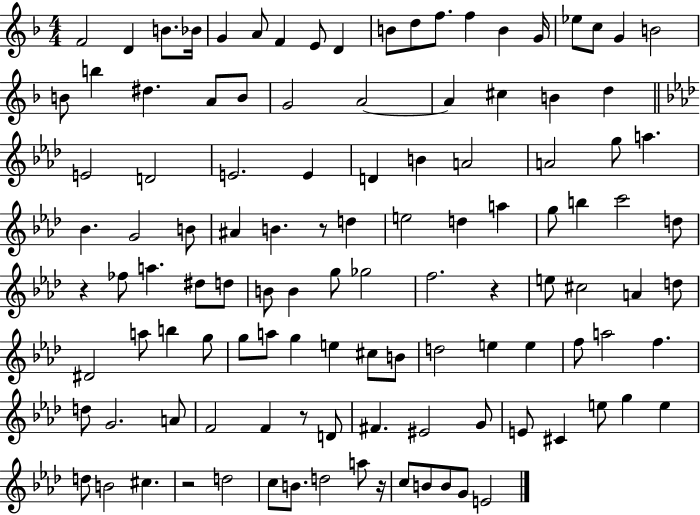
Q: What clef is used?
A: treble